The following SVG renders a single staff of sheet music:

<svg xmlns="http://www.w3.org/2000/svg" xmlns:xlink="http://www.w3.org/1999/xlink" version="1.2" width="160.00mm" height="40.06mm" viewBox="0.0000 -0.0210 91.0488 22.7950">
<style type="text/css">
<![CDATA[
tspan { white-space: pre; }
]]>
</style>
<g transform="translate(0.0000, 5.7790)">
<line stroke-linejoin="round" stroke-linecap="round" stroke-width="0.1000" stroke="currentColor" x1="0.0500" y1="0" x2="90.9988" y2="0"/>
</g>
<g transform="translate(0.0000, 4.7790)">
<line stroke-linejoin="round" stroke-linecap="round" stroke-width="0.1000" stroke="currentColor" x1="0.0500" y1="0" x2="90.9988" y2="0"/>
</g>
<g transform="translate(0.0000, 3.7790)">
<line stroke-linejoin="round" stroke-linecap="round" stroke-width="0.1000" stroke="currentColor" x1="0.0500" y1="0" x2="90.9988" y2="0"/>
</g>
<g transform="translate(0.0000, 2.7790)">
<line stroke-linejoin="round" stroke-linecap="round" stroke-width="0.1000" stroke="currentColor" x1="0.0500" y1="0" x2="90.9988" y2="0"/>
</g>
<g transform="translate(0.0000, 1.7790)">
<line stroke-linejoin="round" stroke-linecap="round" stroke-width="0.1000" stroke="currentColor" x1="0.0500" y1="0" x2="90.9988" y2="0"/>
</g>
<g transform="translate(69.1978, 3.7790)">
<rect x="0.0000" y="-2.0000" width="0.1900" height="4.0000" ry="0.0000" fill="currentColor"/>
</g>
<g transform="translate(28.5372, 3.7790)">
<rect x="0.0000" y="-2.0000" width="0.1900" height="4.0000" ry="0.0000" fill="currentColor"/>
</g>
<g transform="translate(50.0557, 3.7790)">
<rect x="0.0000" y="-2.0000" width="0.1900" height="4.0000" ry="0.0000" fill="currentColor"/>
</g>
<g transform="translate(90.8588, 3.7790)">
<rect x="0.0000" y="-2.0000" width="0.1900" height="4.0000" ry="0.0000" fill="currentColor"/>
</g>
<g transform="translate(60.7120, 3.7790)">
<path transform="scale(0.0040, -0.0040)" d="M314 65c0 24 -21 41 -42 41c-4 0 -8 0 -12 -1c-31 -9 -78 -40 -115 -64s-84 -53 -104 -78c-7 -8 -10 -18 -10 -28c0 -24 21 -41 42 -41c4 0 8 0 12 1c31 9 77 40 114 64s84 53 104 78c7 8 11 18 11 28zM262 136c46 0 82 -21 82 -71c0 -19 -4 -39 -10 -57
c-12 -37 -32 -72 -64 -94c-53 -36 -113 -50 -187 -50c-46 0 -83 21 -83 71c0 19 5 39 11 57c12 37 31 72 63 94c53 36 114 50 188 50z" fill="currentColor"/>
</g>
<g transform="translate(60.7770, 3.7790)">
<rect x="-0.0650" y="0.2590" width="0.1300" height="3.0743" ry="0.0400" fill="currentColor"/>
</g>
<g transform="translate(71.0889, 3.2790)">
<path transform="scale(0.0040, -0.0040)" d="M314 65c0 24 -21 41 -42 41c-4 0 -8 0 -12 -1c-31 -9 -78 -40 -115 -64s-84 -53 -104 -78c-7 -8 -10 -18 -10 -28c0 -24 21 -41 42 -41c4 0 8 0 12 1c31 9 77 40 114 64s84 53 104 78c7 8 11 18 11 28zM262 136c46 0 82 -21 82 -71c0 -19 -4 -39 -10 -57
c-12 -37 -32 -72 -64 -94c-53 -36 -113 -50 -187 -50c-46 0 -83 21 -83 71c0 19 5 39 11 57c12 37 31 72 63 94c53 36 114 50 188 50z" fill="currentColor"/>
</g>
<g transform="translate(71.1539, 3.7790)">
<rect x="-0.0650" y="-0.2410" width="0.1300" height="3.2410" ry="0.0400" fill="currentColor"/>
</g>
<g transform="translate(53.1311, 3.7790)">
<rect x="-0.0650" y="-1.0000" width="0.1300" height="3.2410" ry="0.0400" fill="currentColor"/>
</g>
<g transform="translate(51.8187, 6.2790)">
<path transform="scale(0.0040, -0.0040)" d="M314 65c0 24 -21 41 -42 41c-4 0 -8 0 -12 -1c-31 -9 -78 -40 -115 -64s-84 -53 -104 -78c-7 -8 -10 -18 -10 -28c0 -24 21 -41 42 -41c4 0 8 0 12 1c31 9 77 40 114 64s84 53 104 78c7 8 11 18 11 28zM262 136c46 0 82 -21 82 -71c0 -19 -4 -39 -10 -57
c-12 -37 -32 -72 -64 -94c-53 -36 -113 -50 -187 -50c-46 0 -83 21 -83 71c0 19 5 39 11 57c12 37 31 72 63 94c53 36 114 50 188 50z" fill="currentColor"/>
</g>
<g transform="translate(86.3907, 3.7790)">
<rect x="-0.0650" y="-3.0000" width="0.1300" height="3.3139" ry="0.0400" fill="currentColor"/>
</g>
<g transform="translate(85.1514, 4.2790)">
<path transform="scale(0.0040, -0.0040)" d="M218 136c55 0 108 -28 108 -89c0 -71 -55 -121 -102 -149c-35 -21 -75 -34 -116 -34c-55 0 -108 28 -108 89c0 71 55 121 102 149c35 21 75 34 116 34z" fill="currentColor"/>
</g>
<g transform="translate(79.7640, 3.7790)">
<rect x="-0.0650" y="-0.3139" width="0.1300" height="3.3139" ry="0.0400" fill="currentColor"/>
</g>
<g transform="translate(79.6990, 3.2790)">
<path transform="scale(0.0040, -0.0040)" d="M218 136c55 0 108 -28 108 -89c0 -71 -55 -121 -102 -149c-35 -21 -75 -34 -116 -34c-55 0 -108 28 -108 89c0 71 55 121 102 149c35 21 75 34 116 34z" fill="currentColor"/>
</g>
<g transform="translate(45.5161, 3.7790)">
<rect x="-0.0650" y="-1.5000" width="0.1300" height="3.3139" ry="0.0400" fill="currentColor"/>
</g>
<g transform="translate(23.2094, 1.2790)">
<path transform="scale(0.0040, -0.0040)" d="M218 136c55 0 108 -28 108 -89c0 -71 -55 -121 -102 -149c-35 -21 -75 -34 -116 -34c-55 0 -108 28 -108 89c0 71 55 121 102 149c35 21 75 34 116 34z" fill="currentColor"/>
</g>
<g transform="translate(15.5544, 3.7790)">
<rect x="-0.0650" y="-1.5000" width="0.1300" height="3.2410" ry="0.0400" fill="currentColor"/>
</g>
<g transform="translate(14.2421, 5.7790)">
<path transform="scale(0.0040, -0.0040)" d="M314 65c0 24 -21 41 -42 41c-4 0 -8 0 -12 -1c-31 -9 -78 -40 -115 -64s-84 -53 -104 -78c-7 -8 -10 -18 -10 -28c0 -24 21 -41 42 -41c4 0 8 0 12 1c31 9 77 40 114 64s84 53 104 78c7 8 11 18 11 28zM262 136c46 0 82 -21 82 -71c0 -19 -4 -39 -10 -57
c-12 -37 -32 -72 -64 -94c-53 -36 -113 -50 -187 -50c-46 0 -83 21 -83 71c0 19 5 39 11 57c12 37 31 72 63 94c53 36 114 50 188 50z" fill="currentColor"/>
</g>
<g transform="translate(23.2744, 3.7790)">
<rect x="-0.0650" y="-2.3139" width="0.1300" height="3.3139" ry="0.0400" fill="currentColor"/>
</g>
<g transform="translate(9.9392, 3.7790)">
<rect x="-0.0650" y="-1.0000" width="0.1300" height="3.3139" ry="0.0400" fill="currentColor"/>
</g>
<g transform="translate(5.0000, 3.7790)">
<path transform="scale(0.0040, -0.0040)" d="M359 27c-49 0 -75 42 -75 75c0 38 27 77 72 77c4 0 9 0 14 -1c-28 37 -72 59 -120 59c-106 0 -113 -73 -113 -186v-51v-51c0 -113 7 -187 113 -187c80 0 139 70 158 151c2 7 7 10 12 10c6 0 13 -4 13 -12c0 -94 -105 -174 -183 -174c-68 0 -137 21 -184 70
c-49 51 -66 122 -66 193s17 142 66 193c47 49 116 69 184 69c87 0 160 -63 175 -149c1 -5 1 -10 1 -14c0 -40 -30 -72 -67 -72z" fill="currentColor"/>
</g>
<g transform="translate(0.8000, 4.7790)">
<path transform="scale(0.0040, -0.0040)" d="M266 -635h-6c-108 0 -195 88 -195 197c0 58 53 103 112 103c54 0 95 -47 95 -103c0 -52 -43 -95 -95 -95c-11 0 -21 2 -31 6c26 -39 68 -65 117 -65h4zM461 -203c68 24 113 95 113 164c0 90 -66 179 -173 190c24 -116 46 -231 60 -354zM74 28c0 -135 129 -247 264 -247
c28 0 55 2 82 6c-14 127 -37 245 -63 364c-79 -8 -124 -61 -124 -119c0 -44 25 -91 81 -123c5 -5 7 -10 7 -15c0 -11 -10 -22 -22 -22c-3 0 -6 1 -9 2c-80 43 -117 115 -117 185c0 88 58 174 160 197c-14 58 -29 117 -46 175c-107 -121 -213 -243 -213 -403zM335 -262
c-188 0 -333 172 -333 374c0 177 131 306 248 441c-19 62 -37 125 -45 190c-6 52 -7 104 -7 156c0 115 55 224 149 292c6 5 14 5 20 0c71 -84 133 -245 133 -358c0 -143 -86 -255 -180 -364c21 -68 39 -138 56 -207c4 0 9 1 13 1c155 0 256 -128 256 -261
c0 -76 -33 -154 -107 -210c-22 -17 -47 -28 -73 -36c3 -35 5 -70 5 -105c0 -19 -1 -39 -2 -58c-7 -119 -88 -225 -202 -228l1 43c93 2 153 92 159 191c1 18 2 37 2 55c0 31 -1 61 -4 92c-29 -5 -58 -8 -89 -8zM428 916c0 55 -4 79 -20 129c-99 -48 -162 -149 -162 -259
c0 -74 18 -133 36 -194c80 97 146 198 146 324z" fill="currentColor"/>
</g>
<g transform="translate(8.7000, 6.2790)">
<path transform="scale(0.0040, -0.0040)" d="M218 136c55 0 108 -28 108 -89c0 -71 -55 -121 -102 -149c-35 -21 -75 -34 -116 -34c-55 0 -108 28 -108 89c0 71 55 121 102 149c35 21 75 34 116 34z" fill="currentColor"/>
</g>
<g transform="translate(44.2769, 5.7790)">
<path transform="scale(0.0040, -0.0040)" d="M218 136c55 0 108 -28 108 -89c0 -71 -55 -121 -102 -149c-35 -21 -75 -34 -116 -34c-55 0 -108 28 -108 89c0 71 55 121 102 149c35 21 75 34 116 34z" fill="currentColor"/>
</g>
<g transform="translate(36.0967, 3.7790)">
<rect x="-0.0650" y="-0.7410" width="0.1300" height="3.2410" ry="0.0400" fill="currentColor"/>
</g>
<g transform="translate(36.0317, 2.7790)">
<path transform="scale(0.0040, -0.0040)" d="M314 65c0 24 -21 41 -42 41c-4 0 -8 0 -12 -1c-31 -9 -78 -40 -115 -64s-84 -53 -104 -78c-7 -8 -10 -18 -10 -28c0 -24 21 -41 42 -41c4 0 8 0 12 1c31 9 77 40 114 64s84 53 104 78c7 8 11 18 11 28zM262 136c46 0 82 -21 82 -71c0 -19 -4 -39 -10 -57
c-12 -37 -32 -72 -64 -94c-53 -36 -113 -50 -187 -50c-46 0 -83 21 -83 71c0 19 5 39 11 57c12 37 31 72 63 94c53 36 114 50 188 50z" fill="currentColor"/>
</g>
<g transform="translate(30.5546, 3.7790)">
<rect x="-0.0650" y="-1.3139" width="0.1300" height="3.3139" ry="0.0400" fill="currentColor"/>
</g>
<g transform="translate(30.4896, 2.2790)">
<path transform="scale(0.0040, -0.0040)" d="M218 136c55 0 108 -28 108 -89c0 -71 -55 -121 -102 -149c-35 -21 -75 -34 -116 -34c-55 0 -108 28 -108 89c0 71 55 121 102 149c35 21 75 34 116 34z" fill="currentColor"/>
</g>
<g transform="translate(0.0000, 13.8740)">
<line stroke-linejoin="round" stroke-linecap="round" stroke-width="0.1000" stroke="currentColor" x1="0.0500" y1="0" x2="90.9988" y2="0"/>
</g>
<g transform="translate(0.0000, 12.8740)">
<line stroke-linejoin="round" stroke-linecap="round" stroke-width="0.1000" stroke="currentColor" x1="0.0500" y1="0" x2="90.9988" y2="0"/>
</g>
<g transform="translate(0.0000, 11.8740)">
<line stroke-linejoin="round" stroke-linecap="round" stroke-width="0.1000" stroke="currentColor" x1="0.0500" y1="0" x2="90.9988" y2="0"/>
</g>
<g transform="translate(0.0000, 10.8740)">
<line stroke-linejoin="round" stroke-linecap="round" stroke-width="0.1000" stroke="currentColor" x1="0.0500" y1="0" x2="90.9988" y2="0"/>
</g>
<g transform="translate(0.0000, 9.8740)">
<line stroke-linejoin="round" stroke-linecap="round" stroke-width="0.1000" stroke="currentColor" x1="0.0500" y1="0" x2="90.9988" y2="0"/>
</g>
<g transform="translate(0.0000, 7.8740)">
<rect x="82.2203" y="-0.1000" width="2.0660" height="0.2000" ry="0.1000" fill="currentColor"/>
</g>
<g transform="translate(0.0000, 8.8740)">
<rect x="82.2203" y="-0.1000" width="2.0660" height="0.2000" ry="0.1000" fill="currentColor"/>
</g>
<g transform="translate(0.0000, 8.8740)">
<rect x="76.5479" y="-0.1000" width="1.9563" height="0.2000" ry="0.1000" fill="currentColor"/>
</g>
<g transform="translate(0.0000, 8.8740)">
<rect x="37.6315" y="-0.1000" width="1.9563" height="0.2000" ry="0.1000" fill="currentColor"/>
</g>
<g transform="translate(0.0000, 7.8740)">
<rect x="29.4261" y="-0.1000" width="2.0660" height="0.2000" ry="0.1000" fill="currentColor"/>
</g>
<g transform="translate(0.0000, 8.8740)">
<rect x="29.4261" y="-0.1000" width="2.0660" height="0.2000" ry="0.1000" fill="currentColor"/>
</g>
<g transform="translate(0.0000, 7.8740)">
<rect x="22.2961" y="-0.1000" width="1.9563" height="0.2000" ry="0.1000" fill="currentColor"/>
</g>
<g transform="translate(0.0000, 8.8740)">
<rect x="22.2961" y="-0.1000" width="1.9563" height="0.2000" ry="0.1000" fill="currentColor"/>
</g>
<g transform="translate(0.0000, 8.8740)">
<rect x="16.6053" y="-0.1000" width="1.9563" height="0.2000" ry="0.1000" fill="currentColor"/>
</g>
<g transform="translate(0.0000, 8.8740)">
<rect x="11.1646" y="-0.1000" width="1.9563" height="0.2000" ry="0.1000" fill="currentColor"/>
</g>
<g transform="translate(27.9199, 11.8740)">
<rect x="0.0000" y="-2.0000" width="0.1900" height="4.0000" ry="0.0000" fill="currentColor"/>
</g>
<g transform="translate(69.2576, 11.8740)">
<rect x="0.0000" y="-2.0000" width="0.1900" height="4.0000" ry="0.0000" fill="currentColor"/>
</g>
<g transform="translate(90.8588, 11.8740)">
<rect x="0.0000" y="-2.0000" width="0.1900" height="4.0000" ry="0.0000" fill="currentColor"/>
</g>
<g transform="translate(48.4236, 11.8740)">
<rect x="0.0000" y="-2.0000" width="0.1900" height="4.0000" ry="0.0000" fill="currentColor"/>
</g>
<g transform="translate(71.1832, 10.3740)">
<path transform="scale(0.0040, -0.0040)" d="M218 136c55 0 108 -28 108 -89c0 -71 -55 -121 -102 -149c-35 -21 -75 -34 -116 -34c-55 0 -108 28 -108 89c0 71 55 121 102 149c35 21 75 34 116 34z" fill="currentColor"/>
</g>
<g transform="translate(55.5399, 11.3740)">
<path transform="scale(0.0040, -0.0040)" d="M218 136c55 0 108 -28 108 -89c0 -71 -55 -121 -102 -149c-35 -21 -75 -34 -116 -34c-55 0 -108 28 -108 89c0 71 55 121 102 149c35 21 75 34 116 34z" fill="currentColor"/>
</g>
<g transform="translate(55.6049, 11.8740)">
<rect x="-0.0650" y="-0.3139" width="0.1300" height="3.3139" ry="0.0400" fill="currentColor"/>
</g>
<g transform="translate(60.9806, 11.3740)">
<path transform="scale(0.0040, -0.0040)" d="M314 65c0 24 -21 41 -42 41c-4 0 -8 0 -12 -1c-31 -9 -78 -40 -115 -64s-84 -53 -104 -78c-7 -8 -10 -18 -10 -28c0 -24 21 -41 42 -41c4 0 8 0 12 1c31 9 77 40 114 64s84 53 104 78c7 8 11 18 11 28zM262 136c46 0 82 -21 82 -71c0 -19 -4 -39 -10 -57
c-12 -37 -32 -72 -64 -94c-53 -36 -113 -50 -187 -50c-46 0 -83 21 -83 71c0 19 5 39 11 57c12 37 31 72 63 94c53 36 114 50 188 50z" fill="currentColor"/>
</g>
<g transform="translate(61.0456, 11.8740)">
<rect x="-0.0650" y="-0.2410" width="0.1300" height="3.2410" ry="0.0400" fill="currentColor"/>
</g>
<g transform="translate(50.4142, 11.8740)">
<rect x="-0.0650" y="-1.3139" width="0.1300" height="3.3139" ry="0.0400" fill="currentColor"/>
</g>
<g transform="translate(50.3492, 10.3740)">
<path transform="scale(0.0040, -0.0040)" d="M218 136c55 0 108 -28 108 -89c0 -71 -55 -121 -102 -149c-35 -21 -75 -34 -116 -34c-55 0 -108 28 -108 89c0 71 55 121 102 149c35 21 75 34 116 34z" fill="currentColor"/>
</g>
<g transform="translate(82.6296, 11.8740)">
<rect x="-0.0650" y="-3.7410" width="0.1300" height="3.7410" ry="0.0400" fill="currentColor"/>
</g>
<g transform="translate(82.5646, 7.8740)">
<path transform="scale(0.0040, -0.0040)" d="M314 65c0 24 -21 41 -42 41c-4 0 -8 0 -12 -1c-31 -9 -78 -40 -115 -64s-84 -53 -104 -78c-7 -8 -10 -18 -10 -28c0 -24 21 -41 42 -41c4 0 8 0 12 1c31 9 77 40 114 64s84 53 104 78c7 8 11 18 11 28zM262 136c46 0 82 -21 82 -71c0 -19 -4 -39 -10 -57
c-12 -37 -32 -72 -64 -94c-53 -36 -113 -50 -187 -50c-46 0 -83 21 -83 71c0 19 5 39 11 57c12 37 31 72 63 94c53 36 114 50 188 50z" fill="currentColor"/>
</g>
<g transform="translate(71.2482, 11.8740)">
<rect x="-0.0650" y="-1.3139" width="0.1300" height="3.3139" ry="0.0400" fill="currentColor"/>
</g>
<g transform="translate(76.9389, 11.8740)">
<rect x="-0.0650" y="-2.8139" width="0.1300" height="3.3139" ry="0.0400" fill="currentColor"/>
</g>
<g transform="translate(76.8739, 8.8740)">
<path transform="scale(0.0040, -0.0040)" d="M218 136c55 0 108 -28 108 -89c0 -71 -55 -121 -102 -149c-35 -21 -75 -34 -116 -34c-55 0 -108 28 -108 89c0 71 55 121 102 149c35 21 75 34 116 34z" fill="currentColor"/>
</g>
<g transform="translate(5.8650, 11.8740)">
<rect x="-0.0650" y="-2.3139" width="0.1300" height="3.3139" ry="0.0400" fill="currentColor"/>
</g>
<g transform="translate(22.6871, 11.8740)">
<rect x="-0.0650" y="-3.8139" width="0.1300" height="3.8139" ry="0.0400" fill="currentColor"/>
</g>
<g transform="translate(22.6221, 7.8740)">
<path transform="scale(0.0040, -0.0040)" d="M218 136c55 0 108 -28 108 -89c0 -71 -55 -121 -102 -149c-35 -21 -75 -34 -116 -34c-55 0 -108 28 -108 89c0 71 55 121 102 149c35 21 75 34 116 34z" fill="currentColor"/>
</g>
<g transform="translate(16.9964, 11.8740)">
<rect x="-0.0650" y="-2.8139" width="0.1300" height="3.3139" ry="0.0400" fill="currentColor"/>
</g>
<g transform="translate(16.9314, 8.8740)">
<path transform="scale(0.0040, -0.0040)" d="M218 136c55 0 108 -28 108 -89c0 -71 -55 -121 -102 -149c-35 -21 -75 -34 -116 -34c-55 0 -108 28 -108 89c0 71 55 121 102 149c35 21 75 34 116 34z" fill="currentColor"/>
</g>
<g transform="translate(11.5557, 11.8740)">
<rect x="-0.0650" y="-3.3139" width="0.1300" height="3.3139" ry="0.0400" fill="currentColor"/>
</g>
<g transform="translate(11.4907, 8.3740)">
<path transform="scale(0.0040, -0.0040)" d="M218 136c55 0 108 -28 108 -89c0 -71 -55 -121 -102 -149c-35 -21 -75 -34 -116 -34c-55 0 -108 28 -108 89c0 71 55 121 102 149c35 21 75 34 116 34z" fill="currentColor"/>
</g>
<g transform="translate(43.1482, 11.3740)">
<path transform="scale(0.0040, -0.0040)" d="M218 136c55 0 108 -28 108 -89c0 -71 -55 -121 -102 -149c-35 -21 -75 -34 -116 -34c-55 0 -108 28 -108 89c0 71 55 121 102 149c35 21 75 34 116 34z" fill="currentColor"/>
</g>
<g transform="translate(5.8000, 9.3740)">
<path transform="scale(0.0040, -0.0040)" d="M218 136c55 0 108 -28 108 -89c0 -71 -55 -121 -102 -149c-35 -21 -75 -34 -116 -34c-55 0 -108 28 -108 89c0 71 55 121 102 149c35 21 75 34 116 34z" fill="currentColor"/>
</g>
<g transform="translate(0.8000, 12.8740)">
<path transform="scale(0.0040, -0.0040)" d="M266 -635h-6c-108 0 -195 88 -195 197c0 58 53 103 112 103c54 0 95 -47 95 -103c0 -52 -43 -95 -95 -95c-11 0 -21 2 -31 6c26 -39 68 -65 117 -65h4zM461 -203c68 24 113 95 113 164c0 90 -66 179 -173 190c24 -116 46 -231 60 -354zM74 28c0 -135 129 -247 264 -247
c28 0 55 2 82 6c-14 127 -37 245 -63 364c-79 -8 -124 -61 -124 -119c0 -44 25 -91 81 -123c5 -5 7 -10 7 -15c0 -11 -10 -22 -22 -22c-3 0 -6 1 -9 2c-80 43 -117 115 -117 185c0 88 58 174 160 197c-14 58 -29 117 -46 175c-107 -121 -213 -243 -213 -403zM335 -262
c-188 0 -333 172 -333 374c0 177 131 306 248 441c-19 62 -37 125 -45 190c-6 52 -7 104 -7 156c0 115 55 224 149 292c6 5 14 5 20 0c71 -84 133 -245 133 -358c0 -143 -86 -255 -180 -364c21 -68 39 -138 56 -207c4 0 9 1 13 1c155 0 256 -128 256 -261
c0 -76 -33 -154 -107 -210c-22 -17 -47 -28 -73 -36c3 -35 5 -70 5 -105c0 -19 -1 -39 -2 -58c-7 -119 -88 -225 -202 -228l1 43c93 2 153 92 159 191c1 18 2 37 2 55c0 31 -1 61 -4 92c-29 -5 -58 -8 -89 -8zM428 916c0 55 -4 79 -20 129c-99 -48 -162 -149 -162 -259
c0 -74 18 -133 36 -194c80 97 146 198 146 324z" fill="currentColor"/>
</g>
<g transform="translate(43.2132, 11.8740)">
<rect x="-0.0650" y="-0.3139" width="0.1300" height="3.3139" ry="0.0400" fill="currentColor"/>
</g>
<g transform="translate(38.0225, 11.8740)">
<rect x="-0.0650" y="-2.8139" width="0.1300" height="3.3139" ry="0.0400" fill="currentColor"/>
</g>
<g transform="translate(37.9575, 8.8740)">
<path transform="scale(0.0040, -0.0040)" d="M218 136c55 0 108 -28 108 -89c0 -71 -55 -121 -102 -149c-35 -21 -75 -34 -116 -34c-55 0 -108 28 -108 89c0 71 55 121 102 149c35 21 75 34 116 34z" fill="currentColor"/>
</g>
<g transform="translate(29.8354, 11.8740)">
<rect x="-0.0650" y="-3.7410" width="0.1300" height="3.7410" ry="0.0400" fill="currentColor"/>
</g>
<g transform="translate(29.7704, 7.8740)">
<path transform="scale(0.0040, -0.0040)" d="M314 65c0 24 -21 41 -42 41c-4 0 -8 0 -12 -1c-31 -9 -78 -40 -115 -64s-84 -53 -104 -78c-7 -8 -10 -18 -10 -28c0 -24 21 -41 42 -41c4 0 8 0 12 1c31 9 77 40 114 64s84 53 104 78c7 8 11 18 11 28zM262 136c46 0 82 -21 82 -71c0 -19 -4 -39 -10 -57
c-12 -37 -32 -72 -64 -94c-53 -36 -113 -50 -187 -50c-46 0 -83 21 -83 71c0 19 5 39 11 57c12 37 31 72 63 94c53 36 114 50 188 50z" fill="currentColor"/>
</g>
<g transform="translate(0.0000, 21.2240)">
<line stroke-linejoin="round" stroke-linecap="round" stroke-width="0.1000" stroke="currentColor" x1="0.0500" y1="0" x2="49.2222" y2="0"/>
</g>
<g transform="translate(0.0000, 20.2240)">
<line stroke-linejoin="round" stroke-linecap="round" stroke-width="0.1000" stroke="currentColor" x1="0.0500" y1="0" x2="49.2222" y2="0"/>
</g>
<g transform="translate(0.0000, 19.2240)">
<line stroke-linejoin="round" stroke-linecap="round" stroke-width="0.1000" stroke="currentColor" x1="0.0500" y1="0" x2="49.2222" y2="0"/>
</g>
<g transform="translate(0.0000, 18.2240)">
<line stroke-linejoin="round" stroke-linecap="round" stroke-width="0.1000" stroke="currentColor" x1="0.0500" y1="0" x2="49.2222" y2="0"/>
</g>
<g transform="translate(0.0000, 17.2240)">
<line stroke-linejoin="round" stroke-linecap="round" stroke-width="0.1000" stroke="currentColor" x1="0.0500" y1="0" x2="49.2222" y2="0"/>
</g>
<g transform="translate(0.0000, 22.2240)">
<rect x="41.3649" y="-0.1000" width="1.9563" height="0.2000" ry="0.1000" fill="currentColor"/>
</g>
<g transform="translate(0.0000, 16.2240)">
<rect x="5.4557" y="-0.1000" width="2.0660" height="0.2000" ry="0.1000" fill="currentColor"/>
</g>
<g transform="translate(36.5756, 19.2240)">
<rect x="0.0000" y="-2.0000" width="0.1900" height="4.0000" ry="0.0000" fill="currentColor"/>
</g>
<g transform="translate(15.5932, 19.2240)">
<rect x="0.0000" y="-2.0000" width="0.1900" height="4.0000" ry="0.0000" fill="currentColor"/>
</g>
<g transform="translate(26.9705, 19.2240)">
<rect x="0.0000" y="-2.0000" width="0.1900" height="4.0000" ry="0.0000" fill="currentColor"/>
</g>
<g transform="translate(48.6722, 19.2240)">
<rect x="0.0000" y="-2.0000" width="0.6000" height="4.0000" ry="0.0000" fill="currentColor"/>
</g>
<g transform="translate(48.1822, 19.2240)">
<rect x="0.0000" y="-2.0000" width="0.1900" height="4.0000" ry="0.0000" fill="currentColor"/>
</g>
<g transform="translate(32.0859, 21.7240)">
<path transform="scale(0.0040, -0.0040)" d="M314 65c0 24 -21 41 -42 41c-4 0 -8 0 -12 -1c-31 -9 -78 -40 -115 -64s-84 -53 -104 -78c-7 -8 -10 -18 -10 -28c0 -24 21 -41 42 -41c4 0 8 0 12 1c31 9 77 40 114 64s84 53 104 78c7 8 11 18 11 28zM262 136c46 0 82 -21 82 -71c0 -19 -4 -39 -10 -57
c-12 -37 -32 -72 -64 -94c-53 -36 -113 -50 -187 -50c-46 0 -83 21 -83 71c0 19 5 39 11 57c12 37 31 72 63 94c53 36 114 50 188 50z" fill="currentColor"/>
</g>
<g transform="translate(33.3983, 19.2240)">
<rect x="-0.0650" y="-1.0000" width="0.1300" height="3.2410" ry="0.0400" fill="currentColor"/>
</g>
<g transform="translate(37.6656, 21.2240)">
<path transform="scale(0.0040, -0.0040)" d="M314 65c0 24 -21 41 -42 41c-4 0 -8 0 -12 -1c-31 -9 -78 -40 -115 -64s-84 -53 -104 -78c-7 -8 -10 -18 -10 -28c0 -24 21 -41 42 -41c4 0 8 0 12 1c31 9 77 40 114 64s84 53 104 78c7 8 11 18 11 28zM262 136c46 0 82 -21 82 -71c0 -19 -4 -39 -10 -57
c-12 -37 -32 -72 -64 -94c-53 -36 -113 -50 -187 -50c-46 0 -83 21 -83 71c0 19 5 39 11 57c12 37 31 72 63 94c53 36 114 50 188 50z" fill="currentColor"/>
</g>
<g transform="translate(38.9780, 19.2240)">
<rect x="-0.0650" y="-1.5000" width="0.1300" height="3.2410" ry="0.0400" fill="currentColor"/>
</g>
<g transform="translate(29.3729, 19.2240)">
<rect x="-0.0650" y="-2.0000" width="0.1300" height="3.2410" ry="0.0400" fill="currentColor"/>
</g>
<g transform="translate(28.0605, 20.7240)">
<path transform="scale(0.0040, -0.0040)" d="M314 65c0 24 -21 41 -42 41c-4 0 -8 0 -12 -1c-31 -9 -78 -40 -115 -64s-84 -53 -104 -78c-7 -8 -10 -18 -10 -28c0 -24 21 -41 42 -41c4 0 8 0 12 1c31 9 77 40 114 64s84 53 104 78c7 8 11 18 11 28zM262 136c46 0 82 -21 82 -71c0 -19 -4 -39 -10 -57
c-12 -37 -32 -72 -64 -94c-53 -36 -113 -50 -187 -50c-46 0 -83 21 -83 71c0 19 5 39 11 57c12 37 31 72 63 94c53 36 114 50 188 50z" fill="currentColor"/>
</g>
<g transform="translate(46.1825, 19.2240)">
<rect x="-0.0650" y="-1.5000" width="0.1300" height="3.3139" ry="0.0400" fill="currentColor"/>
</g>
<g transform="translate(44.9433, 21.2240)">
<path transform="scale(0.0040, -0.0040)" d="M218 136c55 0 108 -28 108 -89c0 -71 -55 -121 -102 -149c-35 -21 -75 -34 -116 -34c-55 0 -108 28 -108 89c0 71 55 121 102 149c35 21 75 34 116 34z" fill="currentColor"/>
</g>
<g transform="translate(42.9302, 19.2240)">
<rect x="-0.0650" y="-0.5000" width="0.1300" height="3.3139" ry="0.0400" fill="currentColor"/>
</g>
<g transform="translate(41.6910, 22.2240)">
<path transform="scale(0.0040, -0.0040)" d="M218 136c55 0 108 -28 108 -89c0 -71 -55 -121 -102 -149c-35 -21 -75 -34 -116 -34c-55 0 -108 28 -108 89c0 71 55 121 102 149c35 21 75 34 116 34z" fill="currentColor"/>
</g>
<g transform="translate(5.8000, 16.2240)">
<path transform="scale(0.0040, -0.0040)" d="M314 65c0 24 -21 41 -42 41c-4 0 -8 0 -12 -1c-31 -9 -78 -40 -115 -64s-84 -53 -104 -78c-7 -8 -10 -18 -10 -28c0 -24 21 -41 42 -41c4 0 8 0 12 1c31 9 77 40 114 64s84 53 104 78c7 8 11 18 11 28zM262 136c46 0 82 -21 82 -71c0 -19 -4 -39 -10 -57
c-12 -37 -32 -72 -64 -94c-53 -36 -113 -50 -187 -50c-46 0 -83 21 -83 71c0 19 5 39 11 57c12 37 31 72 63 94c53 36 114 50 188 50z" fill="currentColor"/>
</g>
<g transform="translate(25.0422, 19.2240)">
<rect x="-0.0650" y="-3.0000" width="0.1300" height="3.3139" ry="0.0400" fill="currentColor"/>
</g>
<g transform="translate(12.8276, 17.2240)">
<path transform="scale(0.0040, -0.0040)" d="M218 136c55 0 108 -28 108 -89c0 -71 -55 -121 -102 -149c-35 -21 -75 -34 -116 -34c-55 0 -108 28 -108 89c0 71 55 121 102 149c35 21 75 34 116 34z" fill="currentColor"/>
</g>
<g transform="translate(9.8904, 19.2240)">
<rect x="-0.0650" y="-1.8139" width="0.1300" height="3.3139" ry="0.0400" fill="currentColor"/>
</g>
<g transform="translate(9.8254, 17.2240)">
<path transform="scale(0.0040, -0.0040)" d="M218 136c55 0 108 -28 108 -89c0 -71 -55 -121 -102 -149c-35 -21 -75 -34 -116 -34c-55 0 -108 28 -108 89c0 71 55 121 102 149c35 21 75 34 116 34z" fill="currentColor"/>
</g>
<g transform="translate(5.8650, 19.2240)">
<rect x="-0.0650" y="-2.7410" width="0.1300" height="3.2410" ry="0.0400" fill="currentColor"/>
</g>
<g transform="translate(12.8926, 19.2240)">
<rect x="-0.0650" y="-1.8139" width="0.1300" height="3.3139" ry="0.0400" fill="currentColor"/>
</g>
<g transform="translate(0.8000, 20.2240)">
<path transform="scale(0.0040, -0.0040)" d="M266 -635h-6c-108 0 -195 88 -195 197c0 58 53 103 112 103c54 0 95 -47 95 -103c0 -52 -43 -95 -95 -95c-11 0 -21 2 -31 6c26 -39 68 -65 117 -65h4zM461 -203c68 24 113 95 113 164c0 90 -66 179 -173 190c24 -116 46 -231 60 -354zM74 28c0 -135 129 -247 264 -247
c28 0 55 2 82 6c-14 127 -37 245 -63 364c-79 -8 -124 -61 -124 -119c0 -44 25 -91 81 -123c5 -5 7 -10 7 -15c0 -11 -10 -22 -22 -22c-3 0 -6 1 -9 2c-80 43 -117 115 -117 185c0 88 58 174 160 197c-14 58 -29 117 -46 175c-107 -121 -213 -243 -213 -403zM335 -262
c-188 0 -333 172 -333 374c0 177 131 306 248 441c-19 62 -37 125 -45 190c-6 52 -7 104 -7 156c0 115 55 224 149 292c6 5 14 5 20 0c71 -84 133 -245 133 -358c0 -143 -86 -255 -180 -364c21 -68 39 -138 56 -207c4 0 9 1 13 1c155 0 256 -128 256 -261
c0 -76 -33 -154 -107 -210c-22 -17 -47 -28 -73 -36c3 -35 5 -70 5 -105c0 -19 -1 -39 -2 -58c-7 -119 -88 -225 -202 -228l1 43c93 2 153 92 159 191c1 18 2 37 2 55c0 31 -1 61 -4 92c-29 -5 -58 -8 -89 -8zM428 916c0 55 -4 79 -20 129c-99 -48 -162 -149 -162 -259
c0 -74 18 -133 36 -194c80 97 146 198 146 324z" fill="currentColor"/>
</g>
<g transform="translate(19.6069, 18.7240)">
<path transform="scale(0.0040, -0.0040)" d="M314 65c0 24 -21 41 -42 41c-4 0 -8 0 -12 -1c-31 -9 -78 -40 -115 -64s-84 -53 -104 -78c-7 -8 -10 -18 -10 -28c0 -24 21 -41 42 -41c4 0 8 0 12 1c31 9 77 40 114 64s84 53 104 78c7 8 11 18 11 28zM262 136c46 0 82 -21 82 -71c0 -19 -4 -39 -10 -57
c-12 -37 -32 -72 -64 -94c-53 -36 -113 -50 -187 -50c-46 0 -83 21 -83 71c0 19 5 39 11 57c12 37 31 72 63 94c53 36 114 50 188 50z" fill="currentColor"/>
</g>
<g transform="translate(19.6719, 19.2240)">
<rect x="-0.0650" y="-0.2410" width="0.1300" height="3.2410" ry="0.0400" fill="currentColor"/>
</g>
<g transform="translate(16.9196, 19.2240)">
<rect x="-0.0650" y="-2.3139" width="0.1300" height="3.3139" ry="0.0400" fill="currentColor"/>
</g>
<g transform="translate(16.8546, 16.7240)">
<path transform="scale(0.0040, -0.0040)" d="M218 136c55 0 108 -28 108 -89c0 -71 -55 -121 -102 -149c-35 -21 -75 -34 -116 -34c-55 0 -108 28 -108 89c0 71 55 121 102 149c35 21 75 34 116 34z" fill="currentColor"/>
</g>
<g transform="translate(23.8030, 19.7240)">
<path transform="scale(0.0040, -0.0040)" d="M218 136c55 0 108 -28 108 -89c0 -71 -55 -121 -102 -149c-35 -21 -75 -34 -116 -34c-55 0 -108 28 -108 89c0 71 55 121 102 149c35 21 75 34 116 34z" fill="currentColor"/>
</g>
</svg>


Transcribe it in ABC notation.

X:1
T:
M:C
L:1/8
K:C
D2 E4 g2 | e2 d4 E2 | D4 B4 | c4 c2 A2 |
g2 b2 a2 c'2 | c'4 a2 c2 | e2 c2 c4 | e2 a2 c'4 |
a4 f2 f2 | g2 c4 A2 | F4 D4 | E4 C2 E2 |]